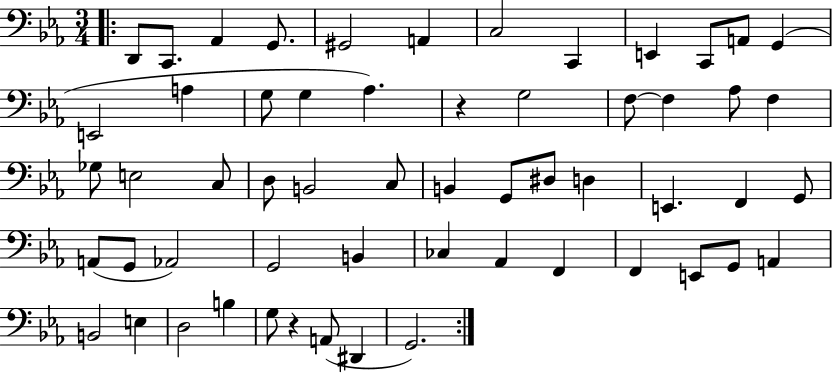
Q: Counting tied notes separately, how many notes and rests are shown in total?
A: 57